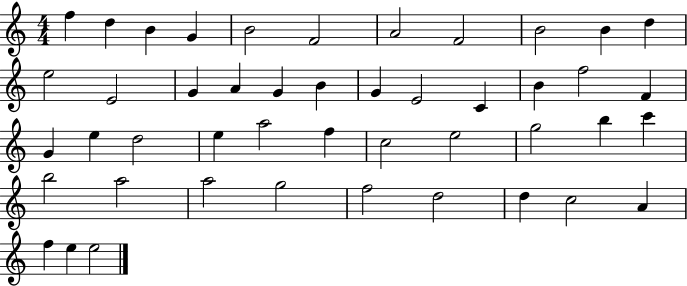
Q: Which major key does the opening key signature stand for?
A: C major